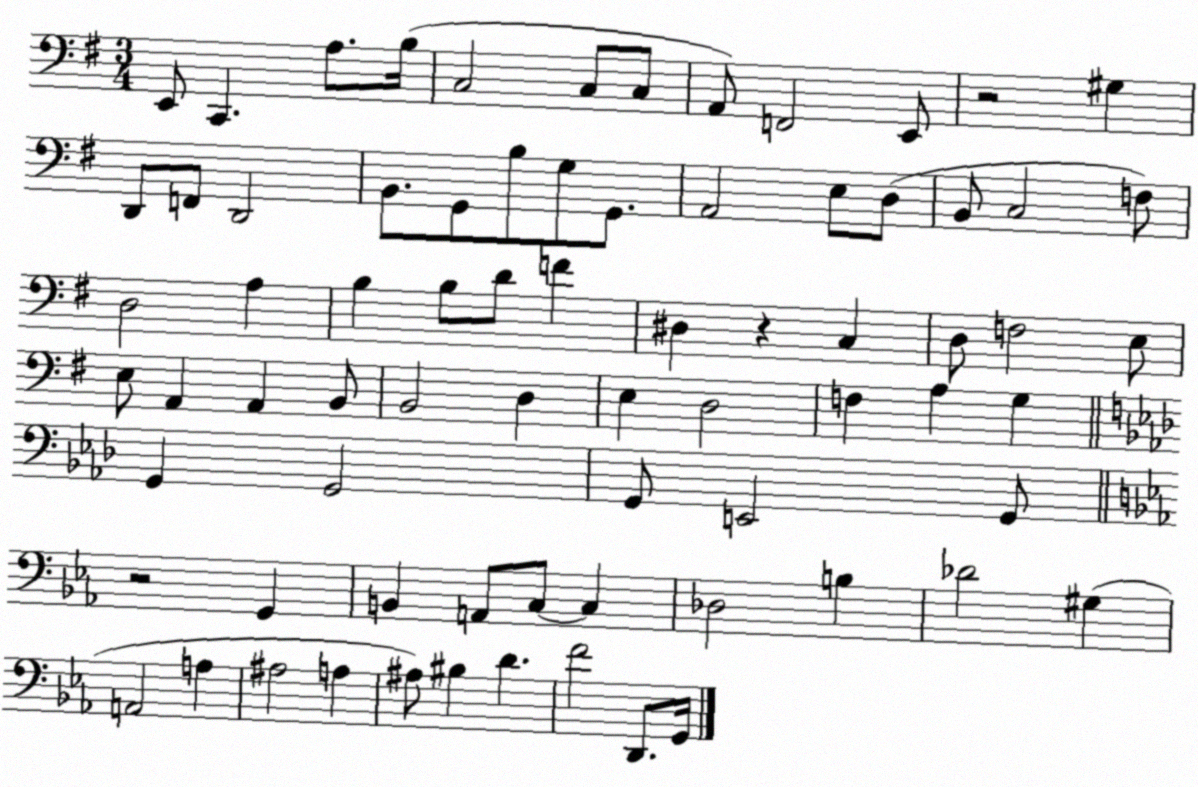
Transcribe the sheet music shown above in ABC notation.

X:1
T:
M:3/4
L:1/8
K:G clef=bass
E,, C,,3 A,3/2 (B,/2 | C,4 C, C, | A,,) =F,,4 E,, | z4 ^G,2 |
D,, =F,, D,,4 | B,,3/2 G,, B, G, G,,3/2 | A,,4 E, (D, | B,, C,4 =F,) |
D,4 A,2 | B,2 B, D =F2 | ^D,2 z2 C,2 | D, =F,4 E, |
E, A,,2 A,,2 B,, | B,,4 D,2 | E,2 D,4 | =F,2 A,2 G,2 ||
K:Fm clef=bass
G,,2 G,,4 | G,, =E,,4 G,, ||
K:Eb clef=bass
z4 G,,2 | =B,,2 =A,, C,- C,2 | _D,4 =B,2 | _D4 (^G,2 |
=A,,4 =A,2 | ^A,4 =A,2 | ^A,) ^B,2 D3 | F4 D,,3/2 G,,/2 |]